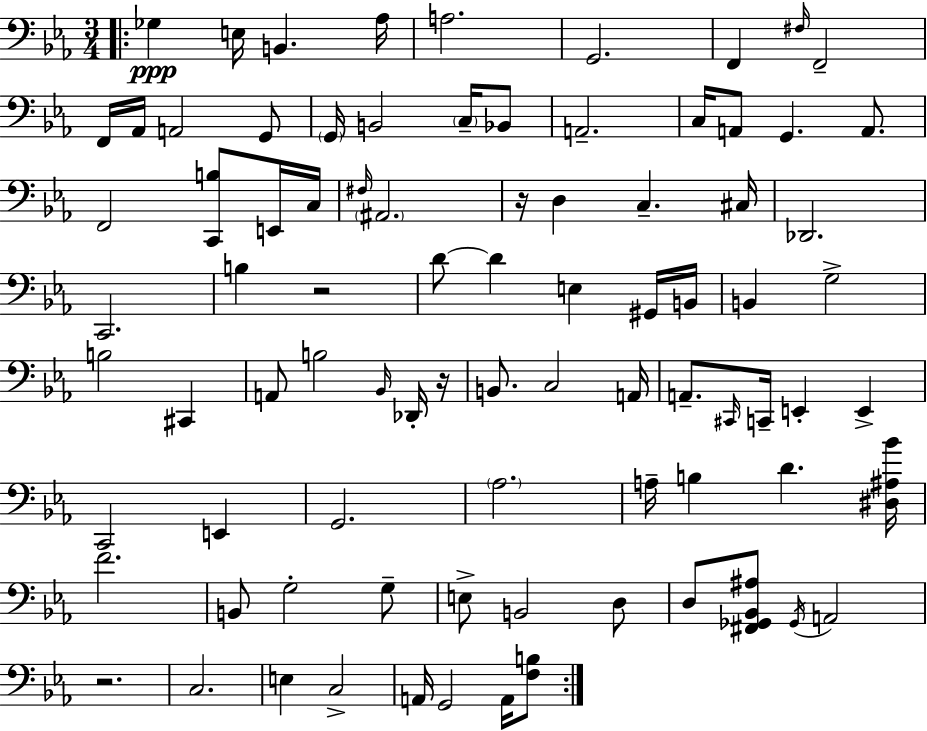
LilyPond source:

{
  \clef bass
  \numericTimeSignature
  \time 3/4
  \key ees \major
  \repeat volta 2 { \bar ".|:" ges4\ppp e16 b,4. aes16 | a2. | g,2. | f,4 \grace { fis16 } f,2-- | \break f,16 aes,16 a,2 g,8 | \parenthesize g,16 b,2 \parenthesize c16-- bes,8 | a,2.-- | c16 a,8 g,4. a,8. | \break f,2 <c, b>8 e,16 c16 | \grace { fis16 } \parenthesize ais,2. | r16 d4 c4.-- cis16 | des,2. | \break c,2. | b4 r2 | d'8~ d'4 e4 gis,16 b,16 | b,4 g2-> | \break b2 cis,4 | a,8 b2 \grace { bes,16 } des,16-. r16 | b,8. c2 a,16 | a,8.-- \grace { cis,16 } c,16-- e,4-. e,4-> | \break c,2 e,4 | g,2. | \parenthesize aes2. | a16-- b4 d'4. <dis ais bes'>16 | \break f'2. | b,8 g2-. g8-- | e8-> b,2 d8 | d8 <fis, ges, bes, ais>8 \acciaccatura { ges,16 } a,2 | \break r2. | c2. | e4 c2-> | a,16 g,2 a,16 <f b>8 | \break }
}